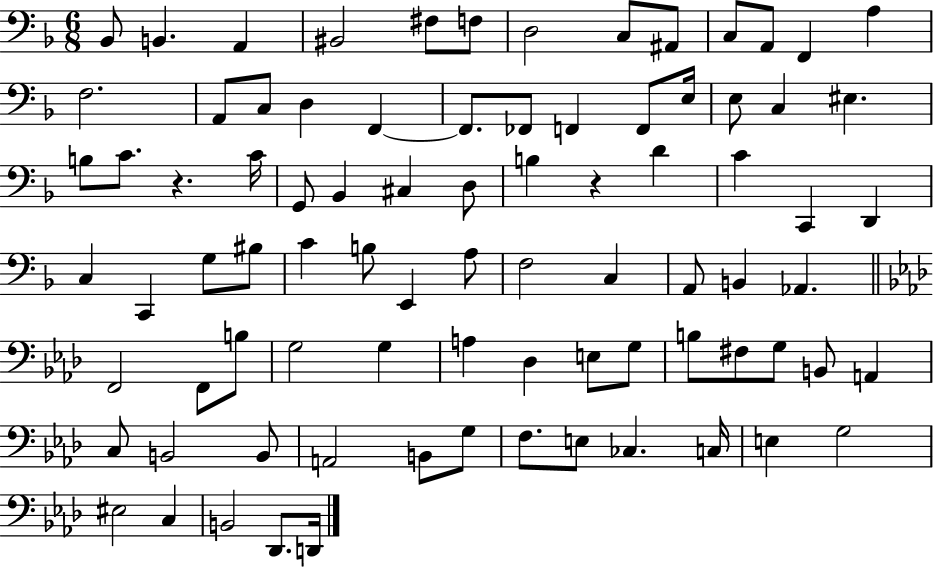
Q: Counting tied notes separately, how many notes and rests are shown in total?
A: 84